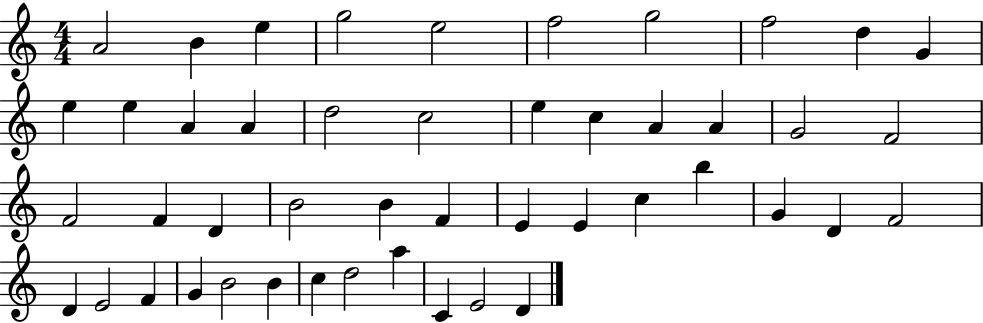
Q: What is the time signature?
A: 4/4